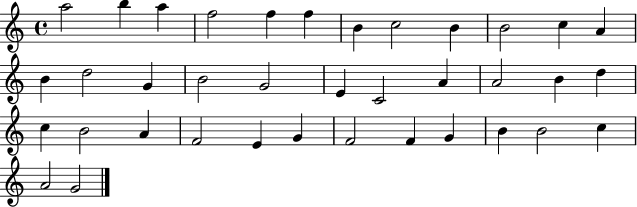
{
  \clef treble
  \time 4/4
  \defaultTimeSignature
  \key c \major
  a''2 b''4 a''4 | f''2 f''4 f''4 | b'4 c''2 b'4 | b'2 c''4 a'4 | \break b'4 d''2 g'4 | b'2 g'2 | e'4 c'2 a'4 | a'2 b'4 d''4 | \break c''4 b'2 a'4 | f'2 e'4 g'4 | f'2 f'4 g'4 | b'4 b'2 c''4 | \break a'2 g'2 | \bar "|."
}